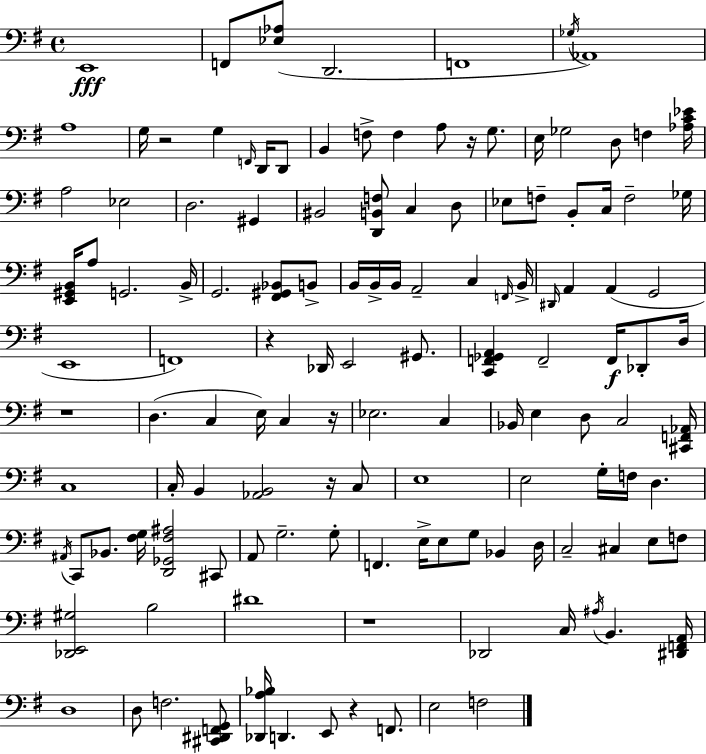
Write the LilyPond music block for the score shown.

{
  \clef bass
  \time 4/4
  \defaultTimeSignature
  \key g \major
  e,1\fff | f,8 <ees aes>8( d,2. | f,1 | \acciaccatura { ges16 }) aes,1 | \break a1 | g16 r2 g4 \grace { f,16 } d,16 d,8 | b,4 f8-> f4 a8 r16 g8. | e16 ges2 d8 f4 <aes c' ees'>16 | \break a2 ees2 | d2. gis,4 | bis,2 <d, b, f>8 c4 d8 | ees8 f8-- b,8-. c16 f2-- ges16 | \break <e, gis, b,>16 a8 g,2. b,16-> | g,2. <fis, gis, bes,>8 b,8-> | b,16 b,16-> b,16 a,2-- c4 \grace { f,16 } b,16-> | \grace { dis,16 } a,4 a,4( g,2 | \break e,1 | f,1) | r4 des,16 e,2 gis,8. | <c, f, ges, a,>4 f,2-- f,16\f des,8-. d16 | \break r1 | d4.( c4 e16) c4 r16 | ees2. c4 | bes,16 e4 d8 c2 <cis, f, aes,>16 | \break c1 | c16-. b,4 <aes, b,>2 r16 c8 | e1 | e2 g16-. f16 d4. | \break \acciaccatura { ais,16 } c,8 bes,8. <fis g>16 <d, ges, fis ais>2 cis,8 | a,8 g2.-- g8-. | f,4. e16-> e8 g8 bes,4 d16 | c2-- cis4 e8 f8 | \break <des, e, gis>2 b2 | dis'1 | r1 | des,2 c16 \acciaccatura { ais16 } b,4. <dis, f, a,>16 | \break d1 | d8 f2. <cis, dis, f, g,>8 | <des, a bes>16 d,4. e,8 r4 f,8. | e2 f2 | \break \bar "|."
}